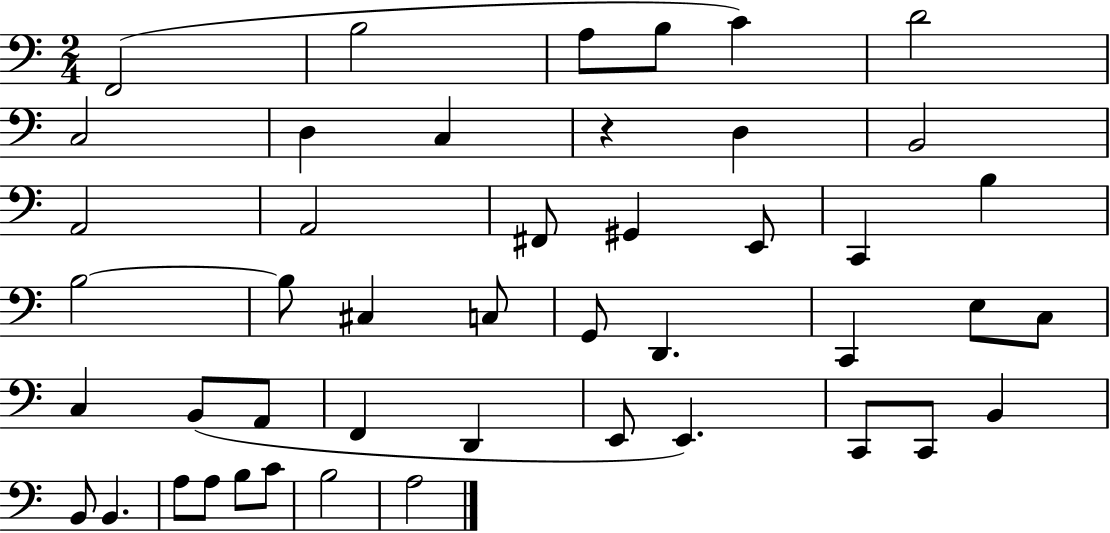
{
  \clef bass
  \numericTimeSignature
  \time 2/4
  \key c \major
  f,2( | b2 | a8 b8 c'4) | d'2 | \break c2 | d4 c4 | r4 d4 | b,2 | \break a,2 | a,2 | fis,8 gis,4 e,8 | c,4 b4 | \break b2~ | b8 cis4 c8 | g,8 d,4. | c,4 e8 c8 | \break c4 b,8( a,8 | f,4 d,4 | e,8 e,4.) | c,8 c,8 b,4 | \break b,8 b,4. | a8 a8 b8 c'8 | b2 | a2 | \break \bar "|."
}